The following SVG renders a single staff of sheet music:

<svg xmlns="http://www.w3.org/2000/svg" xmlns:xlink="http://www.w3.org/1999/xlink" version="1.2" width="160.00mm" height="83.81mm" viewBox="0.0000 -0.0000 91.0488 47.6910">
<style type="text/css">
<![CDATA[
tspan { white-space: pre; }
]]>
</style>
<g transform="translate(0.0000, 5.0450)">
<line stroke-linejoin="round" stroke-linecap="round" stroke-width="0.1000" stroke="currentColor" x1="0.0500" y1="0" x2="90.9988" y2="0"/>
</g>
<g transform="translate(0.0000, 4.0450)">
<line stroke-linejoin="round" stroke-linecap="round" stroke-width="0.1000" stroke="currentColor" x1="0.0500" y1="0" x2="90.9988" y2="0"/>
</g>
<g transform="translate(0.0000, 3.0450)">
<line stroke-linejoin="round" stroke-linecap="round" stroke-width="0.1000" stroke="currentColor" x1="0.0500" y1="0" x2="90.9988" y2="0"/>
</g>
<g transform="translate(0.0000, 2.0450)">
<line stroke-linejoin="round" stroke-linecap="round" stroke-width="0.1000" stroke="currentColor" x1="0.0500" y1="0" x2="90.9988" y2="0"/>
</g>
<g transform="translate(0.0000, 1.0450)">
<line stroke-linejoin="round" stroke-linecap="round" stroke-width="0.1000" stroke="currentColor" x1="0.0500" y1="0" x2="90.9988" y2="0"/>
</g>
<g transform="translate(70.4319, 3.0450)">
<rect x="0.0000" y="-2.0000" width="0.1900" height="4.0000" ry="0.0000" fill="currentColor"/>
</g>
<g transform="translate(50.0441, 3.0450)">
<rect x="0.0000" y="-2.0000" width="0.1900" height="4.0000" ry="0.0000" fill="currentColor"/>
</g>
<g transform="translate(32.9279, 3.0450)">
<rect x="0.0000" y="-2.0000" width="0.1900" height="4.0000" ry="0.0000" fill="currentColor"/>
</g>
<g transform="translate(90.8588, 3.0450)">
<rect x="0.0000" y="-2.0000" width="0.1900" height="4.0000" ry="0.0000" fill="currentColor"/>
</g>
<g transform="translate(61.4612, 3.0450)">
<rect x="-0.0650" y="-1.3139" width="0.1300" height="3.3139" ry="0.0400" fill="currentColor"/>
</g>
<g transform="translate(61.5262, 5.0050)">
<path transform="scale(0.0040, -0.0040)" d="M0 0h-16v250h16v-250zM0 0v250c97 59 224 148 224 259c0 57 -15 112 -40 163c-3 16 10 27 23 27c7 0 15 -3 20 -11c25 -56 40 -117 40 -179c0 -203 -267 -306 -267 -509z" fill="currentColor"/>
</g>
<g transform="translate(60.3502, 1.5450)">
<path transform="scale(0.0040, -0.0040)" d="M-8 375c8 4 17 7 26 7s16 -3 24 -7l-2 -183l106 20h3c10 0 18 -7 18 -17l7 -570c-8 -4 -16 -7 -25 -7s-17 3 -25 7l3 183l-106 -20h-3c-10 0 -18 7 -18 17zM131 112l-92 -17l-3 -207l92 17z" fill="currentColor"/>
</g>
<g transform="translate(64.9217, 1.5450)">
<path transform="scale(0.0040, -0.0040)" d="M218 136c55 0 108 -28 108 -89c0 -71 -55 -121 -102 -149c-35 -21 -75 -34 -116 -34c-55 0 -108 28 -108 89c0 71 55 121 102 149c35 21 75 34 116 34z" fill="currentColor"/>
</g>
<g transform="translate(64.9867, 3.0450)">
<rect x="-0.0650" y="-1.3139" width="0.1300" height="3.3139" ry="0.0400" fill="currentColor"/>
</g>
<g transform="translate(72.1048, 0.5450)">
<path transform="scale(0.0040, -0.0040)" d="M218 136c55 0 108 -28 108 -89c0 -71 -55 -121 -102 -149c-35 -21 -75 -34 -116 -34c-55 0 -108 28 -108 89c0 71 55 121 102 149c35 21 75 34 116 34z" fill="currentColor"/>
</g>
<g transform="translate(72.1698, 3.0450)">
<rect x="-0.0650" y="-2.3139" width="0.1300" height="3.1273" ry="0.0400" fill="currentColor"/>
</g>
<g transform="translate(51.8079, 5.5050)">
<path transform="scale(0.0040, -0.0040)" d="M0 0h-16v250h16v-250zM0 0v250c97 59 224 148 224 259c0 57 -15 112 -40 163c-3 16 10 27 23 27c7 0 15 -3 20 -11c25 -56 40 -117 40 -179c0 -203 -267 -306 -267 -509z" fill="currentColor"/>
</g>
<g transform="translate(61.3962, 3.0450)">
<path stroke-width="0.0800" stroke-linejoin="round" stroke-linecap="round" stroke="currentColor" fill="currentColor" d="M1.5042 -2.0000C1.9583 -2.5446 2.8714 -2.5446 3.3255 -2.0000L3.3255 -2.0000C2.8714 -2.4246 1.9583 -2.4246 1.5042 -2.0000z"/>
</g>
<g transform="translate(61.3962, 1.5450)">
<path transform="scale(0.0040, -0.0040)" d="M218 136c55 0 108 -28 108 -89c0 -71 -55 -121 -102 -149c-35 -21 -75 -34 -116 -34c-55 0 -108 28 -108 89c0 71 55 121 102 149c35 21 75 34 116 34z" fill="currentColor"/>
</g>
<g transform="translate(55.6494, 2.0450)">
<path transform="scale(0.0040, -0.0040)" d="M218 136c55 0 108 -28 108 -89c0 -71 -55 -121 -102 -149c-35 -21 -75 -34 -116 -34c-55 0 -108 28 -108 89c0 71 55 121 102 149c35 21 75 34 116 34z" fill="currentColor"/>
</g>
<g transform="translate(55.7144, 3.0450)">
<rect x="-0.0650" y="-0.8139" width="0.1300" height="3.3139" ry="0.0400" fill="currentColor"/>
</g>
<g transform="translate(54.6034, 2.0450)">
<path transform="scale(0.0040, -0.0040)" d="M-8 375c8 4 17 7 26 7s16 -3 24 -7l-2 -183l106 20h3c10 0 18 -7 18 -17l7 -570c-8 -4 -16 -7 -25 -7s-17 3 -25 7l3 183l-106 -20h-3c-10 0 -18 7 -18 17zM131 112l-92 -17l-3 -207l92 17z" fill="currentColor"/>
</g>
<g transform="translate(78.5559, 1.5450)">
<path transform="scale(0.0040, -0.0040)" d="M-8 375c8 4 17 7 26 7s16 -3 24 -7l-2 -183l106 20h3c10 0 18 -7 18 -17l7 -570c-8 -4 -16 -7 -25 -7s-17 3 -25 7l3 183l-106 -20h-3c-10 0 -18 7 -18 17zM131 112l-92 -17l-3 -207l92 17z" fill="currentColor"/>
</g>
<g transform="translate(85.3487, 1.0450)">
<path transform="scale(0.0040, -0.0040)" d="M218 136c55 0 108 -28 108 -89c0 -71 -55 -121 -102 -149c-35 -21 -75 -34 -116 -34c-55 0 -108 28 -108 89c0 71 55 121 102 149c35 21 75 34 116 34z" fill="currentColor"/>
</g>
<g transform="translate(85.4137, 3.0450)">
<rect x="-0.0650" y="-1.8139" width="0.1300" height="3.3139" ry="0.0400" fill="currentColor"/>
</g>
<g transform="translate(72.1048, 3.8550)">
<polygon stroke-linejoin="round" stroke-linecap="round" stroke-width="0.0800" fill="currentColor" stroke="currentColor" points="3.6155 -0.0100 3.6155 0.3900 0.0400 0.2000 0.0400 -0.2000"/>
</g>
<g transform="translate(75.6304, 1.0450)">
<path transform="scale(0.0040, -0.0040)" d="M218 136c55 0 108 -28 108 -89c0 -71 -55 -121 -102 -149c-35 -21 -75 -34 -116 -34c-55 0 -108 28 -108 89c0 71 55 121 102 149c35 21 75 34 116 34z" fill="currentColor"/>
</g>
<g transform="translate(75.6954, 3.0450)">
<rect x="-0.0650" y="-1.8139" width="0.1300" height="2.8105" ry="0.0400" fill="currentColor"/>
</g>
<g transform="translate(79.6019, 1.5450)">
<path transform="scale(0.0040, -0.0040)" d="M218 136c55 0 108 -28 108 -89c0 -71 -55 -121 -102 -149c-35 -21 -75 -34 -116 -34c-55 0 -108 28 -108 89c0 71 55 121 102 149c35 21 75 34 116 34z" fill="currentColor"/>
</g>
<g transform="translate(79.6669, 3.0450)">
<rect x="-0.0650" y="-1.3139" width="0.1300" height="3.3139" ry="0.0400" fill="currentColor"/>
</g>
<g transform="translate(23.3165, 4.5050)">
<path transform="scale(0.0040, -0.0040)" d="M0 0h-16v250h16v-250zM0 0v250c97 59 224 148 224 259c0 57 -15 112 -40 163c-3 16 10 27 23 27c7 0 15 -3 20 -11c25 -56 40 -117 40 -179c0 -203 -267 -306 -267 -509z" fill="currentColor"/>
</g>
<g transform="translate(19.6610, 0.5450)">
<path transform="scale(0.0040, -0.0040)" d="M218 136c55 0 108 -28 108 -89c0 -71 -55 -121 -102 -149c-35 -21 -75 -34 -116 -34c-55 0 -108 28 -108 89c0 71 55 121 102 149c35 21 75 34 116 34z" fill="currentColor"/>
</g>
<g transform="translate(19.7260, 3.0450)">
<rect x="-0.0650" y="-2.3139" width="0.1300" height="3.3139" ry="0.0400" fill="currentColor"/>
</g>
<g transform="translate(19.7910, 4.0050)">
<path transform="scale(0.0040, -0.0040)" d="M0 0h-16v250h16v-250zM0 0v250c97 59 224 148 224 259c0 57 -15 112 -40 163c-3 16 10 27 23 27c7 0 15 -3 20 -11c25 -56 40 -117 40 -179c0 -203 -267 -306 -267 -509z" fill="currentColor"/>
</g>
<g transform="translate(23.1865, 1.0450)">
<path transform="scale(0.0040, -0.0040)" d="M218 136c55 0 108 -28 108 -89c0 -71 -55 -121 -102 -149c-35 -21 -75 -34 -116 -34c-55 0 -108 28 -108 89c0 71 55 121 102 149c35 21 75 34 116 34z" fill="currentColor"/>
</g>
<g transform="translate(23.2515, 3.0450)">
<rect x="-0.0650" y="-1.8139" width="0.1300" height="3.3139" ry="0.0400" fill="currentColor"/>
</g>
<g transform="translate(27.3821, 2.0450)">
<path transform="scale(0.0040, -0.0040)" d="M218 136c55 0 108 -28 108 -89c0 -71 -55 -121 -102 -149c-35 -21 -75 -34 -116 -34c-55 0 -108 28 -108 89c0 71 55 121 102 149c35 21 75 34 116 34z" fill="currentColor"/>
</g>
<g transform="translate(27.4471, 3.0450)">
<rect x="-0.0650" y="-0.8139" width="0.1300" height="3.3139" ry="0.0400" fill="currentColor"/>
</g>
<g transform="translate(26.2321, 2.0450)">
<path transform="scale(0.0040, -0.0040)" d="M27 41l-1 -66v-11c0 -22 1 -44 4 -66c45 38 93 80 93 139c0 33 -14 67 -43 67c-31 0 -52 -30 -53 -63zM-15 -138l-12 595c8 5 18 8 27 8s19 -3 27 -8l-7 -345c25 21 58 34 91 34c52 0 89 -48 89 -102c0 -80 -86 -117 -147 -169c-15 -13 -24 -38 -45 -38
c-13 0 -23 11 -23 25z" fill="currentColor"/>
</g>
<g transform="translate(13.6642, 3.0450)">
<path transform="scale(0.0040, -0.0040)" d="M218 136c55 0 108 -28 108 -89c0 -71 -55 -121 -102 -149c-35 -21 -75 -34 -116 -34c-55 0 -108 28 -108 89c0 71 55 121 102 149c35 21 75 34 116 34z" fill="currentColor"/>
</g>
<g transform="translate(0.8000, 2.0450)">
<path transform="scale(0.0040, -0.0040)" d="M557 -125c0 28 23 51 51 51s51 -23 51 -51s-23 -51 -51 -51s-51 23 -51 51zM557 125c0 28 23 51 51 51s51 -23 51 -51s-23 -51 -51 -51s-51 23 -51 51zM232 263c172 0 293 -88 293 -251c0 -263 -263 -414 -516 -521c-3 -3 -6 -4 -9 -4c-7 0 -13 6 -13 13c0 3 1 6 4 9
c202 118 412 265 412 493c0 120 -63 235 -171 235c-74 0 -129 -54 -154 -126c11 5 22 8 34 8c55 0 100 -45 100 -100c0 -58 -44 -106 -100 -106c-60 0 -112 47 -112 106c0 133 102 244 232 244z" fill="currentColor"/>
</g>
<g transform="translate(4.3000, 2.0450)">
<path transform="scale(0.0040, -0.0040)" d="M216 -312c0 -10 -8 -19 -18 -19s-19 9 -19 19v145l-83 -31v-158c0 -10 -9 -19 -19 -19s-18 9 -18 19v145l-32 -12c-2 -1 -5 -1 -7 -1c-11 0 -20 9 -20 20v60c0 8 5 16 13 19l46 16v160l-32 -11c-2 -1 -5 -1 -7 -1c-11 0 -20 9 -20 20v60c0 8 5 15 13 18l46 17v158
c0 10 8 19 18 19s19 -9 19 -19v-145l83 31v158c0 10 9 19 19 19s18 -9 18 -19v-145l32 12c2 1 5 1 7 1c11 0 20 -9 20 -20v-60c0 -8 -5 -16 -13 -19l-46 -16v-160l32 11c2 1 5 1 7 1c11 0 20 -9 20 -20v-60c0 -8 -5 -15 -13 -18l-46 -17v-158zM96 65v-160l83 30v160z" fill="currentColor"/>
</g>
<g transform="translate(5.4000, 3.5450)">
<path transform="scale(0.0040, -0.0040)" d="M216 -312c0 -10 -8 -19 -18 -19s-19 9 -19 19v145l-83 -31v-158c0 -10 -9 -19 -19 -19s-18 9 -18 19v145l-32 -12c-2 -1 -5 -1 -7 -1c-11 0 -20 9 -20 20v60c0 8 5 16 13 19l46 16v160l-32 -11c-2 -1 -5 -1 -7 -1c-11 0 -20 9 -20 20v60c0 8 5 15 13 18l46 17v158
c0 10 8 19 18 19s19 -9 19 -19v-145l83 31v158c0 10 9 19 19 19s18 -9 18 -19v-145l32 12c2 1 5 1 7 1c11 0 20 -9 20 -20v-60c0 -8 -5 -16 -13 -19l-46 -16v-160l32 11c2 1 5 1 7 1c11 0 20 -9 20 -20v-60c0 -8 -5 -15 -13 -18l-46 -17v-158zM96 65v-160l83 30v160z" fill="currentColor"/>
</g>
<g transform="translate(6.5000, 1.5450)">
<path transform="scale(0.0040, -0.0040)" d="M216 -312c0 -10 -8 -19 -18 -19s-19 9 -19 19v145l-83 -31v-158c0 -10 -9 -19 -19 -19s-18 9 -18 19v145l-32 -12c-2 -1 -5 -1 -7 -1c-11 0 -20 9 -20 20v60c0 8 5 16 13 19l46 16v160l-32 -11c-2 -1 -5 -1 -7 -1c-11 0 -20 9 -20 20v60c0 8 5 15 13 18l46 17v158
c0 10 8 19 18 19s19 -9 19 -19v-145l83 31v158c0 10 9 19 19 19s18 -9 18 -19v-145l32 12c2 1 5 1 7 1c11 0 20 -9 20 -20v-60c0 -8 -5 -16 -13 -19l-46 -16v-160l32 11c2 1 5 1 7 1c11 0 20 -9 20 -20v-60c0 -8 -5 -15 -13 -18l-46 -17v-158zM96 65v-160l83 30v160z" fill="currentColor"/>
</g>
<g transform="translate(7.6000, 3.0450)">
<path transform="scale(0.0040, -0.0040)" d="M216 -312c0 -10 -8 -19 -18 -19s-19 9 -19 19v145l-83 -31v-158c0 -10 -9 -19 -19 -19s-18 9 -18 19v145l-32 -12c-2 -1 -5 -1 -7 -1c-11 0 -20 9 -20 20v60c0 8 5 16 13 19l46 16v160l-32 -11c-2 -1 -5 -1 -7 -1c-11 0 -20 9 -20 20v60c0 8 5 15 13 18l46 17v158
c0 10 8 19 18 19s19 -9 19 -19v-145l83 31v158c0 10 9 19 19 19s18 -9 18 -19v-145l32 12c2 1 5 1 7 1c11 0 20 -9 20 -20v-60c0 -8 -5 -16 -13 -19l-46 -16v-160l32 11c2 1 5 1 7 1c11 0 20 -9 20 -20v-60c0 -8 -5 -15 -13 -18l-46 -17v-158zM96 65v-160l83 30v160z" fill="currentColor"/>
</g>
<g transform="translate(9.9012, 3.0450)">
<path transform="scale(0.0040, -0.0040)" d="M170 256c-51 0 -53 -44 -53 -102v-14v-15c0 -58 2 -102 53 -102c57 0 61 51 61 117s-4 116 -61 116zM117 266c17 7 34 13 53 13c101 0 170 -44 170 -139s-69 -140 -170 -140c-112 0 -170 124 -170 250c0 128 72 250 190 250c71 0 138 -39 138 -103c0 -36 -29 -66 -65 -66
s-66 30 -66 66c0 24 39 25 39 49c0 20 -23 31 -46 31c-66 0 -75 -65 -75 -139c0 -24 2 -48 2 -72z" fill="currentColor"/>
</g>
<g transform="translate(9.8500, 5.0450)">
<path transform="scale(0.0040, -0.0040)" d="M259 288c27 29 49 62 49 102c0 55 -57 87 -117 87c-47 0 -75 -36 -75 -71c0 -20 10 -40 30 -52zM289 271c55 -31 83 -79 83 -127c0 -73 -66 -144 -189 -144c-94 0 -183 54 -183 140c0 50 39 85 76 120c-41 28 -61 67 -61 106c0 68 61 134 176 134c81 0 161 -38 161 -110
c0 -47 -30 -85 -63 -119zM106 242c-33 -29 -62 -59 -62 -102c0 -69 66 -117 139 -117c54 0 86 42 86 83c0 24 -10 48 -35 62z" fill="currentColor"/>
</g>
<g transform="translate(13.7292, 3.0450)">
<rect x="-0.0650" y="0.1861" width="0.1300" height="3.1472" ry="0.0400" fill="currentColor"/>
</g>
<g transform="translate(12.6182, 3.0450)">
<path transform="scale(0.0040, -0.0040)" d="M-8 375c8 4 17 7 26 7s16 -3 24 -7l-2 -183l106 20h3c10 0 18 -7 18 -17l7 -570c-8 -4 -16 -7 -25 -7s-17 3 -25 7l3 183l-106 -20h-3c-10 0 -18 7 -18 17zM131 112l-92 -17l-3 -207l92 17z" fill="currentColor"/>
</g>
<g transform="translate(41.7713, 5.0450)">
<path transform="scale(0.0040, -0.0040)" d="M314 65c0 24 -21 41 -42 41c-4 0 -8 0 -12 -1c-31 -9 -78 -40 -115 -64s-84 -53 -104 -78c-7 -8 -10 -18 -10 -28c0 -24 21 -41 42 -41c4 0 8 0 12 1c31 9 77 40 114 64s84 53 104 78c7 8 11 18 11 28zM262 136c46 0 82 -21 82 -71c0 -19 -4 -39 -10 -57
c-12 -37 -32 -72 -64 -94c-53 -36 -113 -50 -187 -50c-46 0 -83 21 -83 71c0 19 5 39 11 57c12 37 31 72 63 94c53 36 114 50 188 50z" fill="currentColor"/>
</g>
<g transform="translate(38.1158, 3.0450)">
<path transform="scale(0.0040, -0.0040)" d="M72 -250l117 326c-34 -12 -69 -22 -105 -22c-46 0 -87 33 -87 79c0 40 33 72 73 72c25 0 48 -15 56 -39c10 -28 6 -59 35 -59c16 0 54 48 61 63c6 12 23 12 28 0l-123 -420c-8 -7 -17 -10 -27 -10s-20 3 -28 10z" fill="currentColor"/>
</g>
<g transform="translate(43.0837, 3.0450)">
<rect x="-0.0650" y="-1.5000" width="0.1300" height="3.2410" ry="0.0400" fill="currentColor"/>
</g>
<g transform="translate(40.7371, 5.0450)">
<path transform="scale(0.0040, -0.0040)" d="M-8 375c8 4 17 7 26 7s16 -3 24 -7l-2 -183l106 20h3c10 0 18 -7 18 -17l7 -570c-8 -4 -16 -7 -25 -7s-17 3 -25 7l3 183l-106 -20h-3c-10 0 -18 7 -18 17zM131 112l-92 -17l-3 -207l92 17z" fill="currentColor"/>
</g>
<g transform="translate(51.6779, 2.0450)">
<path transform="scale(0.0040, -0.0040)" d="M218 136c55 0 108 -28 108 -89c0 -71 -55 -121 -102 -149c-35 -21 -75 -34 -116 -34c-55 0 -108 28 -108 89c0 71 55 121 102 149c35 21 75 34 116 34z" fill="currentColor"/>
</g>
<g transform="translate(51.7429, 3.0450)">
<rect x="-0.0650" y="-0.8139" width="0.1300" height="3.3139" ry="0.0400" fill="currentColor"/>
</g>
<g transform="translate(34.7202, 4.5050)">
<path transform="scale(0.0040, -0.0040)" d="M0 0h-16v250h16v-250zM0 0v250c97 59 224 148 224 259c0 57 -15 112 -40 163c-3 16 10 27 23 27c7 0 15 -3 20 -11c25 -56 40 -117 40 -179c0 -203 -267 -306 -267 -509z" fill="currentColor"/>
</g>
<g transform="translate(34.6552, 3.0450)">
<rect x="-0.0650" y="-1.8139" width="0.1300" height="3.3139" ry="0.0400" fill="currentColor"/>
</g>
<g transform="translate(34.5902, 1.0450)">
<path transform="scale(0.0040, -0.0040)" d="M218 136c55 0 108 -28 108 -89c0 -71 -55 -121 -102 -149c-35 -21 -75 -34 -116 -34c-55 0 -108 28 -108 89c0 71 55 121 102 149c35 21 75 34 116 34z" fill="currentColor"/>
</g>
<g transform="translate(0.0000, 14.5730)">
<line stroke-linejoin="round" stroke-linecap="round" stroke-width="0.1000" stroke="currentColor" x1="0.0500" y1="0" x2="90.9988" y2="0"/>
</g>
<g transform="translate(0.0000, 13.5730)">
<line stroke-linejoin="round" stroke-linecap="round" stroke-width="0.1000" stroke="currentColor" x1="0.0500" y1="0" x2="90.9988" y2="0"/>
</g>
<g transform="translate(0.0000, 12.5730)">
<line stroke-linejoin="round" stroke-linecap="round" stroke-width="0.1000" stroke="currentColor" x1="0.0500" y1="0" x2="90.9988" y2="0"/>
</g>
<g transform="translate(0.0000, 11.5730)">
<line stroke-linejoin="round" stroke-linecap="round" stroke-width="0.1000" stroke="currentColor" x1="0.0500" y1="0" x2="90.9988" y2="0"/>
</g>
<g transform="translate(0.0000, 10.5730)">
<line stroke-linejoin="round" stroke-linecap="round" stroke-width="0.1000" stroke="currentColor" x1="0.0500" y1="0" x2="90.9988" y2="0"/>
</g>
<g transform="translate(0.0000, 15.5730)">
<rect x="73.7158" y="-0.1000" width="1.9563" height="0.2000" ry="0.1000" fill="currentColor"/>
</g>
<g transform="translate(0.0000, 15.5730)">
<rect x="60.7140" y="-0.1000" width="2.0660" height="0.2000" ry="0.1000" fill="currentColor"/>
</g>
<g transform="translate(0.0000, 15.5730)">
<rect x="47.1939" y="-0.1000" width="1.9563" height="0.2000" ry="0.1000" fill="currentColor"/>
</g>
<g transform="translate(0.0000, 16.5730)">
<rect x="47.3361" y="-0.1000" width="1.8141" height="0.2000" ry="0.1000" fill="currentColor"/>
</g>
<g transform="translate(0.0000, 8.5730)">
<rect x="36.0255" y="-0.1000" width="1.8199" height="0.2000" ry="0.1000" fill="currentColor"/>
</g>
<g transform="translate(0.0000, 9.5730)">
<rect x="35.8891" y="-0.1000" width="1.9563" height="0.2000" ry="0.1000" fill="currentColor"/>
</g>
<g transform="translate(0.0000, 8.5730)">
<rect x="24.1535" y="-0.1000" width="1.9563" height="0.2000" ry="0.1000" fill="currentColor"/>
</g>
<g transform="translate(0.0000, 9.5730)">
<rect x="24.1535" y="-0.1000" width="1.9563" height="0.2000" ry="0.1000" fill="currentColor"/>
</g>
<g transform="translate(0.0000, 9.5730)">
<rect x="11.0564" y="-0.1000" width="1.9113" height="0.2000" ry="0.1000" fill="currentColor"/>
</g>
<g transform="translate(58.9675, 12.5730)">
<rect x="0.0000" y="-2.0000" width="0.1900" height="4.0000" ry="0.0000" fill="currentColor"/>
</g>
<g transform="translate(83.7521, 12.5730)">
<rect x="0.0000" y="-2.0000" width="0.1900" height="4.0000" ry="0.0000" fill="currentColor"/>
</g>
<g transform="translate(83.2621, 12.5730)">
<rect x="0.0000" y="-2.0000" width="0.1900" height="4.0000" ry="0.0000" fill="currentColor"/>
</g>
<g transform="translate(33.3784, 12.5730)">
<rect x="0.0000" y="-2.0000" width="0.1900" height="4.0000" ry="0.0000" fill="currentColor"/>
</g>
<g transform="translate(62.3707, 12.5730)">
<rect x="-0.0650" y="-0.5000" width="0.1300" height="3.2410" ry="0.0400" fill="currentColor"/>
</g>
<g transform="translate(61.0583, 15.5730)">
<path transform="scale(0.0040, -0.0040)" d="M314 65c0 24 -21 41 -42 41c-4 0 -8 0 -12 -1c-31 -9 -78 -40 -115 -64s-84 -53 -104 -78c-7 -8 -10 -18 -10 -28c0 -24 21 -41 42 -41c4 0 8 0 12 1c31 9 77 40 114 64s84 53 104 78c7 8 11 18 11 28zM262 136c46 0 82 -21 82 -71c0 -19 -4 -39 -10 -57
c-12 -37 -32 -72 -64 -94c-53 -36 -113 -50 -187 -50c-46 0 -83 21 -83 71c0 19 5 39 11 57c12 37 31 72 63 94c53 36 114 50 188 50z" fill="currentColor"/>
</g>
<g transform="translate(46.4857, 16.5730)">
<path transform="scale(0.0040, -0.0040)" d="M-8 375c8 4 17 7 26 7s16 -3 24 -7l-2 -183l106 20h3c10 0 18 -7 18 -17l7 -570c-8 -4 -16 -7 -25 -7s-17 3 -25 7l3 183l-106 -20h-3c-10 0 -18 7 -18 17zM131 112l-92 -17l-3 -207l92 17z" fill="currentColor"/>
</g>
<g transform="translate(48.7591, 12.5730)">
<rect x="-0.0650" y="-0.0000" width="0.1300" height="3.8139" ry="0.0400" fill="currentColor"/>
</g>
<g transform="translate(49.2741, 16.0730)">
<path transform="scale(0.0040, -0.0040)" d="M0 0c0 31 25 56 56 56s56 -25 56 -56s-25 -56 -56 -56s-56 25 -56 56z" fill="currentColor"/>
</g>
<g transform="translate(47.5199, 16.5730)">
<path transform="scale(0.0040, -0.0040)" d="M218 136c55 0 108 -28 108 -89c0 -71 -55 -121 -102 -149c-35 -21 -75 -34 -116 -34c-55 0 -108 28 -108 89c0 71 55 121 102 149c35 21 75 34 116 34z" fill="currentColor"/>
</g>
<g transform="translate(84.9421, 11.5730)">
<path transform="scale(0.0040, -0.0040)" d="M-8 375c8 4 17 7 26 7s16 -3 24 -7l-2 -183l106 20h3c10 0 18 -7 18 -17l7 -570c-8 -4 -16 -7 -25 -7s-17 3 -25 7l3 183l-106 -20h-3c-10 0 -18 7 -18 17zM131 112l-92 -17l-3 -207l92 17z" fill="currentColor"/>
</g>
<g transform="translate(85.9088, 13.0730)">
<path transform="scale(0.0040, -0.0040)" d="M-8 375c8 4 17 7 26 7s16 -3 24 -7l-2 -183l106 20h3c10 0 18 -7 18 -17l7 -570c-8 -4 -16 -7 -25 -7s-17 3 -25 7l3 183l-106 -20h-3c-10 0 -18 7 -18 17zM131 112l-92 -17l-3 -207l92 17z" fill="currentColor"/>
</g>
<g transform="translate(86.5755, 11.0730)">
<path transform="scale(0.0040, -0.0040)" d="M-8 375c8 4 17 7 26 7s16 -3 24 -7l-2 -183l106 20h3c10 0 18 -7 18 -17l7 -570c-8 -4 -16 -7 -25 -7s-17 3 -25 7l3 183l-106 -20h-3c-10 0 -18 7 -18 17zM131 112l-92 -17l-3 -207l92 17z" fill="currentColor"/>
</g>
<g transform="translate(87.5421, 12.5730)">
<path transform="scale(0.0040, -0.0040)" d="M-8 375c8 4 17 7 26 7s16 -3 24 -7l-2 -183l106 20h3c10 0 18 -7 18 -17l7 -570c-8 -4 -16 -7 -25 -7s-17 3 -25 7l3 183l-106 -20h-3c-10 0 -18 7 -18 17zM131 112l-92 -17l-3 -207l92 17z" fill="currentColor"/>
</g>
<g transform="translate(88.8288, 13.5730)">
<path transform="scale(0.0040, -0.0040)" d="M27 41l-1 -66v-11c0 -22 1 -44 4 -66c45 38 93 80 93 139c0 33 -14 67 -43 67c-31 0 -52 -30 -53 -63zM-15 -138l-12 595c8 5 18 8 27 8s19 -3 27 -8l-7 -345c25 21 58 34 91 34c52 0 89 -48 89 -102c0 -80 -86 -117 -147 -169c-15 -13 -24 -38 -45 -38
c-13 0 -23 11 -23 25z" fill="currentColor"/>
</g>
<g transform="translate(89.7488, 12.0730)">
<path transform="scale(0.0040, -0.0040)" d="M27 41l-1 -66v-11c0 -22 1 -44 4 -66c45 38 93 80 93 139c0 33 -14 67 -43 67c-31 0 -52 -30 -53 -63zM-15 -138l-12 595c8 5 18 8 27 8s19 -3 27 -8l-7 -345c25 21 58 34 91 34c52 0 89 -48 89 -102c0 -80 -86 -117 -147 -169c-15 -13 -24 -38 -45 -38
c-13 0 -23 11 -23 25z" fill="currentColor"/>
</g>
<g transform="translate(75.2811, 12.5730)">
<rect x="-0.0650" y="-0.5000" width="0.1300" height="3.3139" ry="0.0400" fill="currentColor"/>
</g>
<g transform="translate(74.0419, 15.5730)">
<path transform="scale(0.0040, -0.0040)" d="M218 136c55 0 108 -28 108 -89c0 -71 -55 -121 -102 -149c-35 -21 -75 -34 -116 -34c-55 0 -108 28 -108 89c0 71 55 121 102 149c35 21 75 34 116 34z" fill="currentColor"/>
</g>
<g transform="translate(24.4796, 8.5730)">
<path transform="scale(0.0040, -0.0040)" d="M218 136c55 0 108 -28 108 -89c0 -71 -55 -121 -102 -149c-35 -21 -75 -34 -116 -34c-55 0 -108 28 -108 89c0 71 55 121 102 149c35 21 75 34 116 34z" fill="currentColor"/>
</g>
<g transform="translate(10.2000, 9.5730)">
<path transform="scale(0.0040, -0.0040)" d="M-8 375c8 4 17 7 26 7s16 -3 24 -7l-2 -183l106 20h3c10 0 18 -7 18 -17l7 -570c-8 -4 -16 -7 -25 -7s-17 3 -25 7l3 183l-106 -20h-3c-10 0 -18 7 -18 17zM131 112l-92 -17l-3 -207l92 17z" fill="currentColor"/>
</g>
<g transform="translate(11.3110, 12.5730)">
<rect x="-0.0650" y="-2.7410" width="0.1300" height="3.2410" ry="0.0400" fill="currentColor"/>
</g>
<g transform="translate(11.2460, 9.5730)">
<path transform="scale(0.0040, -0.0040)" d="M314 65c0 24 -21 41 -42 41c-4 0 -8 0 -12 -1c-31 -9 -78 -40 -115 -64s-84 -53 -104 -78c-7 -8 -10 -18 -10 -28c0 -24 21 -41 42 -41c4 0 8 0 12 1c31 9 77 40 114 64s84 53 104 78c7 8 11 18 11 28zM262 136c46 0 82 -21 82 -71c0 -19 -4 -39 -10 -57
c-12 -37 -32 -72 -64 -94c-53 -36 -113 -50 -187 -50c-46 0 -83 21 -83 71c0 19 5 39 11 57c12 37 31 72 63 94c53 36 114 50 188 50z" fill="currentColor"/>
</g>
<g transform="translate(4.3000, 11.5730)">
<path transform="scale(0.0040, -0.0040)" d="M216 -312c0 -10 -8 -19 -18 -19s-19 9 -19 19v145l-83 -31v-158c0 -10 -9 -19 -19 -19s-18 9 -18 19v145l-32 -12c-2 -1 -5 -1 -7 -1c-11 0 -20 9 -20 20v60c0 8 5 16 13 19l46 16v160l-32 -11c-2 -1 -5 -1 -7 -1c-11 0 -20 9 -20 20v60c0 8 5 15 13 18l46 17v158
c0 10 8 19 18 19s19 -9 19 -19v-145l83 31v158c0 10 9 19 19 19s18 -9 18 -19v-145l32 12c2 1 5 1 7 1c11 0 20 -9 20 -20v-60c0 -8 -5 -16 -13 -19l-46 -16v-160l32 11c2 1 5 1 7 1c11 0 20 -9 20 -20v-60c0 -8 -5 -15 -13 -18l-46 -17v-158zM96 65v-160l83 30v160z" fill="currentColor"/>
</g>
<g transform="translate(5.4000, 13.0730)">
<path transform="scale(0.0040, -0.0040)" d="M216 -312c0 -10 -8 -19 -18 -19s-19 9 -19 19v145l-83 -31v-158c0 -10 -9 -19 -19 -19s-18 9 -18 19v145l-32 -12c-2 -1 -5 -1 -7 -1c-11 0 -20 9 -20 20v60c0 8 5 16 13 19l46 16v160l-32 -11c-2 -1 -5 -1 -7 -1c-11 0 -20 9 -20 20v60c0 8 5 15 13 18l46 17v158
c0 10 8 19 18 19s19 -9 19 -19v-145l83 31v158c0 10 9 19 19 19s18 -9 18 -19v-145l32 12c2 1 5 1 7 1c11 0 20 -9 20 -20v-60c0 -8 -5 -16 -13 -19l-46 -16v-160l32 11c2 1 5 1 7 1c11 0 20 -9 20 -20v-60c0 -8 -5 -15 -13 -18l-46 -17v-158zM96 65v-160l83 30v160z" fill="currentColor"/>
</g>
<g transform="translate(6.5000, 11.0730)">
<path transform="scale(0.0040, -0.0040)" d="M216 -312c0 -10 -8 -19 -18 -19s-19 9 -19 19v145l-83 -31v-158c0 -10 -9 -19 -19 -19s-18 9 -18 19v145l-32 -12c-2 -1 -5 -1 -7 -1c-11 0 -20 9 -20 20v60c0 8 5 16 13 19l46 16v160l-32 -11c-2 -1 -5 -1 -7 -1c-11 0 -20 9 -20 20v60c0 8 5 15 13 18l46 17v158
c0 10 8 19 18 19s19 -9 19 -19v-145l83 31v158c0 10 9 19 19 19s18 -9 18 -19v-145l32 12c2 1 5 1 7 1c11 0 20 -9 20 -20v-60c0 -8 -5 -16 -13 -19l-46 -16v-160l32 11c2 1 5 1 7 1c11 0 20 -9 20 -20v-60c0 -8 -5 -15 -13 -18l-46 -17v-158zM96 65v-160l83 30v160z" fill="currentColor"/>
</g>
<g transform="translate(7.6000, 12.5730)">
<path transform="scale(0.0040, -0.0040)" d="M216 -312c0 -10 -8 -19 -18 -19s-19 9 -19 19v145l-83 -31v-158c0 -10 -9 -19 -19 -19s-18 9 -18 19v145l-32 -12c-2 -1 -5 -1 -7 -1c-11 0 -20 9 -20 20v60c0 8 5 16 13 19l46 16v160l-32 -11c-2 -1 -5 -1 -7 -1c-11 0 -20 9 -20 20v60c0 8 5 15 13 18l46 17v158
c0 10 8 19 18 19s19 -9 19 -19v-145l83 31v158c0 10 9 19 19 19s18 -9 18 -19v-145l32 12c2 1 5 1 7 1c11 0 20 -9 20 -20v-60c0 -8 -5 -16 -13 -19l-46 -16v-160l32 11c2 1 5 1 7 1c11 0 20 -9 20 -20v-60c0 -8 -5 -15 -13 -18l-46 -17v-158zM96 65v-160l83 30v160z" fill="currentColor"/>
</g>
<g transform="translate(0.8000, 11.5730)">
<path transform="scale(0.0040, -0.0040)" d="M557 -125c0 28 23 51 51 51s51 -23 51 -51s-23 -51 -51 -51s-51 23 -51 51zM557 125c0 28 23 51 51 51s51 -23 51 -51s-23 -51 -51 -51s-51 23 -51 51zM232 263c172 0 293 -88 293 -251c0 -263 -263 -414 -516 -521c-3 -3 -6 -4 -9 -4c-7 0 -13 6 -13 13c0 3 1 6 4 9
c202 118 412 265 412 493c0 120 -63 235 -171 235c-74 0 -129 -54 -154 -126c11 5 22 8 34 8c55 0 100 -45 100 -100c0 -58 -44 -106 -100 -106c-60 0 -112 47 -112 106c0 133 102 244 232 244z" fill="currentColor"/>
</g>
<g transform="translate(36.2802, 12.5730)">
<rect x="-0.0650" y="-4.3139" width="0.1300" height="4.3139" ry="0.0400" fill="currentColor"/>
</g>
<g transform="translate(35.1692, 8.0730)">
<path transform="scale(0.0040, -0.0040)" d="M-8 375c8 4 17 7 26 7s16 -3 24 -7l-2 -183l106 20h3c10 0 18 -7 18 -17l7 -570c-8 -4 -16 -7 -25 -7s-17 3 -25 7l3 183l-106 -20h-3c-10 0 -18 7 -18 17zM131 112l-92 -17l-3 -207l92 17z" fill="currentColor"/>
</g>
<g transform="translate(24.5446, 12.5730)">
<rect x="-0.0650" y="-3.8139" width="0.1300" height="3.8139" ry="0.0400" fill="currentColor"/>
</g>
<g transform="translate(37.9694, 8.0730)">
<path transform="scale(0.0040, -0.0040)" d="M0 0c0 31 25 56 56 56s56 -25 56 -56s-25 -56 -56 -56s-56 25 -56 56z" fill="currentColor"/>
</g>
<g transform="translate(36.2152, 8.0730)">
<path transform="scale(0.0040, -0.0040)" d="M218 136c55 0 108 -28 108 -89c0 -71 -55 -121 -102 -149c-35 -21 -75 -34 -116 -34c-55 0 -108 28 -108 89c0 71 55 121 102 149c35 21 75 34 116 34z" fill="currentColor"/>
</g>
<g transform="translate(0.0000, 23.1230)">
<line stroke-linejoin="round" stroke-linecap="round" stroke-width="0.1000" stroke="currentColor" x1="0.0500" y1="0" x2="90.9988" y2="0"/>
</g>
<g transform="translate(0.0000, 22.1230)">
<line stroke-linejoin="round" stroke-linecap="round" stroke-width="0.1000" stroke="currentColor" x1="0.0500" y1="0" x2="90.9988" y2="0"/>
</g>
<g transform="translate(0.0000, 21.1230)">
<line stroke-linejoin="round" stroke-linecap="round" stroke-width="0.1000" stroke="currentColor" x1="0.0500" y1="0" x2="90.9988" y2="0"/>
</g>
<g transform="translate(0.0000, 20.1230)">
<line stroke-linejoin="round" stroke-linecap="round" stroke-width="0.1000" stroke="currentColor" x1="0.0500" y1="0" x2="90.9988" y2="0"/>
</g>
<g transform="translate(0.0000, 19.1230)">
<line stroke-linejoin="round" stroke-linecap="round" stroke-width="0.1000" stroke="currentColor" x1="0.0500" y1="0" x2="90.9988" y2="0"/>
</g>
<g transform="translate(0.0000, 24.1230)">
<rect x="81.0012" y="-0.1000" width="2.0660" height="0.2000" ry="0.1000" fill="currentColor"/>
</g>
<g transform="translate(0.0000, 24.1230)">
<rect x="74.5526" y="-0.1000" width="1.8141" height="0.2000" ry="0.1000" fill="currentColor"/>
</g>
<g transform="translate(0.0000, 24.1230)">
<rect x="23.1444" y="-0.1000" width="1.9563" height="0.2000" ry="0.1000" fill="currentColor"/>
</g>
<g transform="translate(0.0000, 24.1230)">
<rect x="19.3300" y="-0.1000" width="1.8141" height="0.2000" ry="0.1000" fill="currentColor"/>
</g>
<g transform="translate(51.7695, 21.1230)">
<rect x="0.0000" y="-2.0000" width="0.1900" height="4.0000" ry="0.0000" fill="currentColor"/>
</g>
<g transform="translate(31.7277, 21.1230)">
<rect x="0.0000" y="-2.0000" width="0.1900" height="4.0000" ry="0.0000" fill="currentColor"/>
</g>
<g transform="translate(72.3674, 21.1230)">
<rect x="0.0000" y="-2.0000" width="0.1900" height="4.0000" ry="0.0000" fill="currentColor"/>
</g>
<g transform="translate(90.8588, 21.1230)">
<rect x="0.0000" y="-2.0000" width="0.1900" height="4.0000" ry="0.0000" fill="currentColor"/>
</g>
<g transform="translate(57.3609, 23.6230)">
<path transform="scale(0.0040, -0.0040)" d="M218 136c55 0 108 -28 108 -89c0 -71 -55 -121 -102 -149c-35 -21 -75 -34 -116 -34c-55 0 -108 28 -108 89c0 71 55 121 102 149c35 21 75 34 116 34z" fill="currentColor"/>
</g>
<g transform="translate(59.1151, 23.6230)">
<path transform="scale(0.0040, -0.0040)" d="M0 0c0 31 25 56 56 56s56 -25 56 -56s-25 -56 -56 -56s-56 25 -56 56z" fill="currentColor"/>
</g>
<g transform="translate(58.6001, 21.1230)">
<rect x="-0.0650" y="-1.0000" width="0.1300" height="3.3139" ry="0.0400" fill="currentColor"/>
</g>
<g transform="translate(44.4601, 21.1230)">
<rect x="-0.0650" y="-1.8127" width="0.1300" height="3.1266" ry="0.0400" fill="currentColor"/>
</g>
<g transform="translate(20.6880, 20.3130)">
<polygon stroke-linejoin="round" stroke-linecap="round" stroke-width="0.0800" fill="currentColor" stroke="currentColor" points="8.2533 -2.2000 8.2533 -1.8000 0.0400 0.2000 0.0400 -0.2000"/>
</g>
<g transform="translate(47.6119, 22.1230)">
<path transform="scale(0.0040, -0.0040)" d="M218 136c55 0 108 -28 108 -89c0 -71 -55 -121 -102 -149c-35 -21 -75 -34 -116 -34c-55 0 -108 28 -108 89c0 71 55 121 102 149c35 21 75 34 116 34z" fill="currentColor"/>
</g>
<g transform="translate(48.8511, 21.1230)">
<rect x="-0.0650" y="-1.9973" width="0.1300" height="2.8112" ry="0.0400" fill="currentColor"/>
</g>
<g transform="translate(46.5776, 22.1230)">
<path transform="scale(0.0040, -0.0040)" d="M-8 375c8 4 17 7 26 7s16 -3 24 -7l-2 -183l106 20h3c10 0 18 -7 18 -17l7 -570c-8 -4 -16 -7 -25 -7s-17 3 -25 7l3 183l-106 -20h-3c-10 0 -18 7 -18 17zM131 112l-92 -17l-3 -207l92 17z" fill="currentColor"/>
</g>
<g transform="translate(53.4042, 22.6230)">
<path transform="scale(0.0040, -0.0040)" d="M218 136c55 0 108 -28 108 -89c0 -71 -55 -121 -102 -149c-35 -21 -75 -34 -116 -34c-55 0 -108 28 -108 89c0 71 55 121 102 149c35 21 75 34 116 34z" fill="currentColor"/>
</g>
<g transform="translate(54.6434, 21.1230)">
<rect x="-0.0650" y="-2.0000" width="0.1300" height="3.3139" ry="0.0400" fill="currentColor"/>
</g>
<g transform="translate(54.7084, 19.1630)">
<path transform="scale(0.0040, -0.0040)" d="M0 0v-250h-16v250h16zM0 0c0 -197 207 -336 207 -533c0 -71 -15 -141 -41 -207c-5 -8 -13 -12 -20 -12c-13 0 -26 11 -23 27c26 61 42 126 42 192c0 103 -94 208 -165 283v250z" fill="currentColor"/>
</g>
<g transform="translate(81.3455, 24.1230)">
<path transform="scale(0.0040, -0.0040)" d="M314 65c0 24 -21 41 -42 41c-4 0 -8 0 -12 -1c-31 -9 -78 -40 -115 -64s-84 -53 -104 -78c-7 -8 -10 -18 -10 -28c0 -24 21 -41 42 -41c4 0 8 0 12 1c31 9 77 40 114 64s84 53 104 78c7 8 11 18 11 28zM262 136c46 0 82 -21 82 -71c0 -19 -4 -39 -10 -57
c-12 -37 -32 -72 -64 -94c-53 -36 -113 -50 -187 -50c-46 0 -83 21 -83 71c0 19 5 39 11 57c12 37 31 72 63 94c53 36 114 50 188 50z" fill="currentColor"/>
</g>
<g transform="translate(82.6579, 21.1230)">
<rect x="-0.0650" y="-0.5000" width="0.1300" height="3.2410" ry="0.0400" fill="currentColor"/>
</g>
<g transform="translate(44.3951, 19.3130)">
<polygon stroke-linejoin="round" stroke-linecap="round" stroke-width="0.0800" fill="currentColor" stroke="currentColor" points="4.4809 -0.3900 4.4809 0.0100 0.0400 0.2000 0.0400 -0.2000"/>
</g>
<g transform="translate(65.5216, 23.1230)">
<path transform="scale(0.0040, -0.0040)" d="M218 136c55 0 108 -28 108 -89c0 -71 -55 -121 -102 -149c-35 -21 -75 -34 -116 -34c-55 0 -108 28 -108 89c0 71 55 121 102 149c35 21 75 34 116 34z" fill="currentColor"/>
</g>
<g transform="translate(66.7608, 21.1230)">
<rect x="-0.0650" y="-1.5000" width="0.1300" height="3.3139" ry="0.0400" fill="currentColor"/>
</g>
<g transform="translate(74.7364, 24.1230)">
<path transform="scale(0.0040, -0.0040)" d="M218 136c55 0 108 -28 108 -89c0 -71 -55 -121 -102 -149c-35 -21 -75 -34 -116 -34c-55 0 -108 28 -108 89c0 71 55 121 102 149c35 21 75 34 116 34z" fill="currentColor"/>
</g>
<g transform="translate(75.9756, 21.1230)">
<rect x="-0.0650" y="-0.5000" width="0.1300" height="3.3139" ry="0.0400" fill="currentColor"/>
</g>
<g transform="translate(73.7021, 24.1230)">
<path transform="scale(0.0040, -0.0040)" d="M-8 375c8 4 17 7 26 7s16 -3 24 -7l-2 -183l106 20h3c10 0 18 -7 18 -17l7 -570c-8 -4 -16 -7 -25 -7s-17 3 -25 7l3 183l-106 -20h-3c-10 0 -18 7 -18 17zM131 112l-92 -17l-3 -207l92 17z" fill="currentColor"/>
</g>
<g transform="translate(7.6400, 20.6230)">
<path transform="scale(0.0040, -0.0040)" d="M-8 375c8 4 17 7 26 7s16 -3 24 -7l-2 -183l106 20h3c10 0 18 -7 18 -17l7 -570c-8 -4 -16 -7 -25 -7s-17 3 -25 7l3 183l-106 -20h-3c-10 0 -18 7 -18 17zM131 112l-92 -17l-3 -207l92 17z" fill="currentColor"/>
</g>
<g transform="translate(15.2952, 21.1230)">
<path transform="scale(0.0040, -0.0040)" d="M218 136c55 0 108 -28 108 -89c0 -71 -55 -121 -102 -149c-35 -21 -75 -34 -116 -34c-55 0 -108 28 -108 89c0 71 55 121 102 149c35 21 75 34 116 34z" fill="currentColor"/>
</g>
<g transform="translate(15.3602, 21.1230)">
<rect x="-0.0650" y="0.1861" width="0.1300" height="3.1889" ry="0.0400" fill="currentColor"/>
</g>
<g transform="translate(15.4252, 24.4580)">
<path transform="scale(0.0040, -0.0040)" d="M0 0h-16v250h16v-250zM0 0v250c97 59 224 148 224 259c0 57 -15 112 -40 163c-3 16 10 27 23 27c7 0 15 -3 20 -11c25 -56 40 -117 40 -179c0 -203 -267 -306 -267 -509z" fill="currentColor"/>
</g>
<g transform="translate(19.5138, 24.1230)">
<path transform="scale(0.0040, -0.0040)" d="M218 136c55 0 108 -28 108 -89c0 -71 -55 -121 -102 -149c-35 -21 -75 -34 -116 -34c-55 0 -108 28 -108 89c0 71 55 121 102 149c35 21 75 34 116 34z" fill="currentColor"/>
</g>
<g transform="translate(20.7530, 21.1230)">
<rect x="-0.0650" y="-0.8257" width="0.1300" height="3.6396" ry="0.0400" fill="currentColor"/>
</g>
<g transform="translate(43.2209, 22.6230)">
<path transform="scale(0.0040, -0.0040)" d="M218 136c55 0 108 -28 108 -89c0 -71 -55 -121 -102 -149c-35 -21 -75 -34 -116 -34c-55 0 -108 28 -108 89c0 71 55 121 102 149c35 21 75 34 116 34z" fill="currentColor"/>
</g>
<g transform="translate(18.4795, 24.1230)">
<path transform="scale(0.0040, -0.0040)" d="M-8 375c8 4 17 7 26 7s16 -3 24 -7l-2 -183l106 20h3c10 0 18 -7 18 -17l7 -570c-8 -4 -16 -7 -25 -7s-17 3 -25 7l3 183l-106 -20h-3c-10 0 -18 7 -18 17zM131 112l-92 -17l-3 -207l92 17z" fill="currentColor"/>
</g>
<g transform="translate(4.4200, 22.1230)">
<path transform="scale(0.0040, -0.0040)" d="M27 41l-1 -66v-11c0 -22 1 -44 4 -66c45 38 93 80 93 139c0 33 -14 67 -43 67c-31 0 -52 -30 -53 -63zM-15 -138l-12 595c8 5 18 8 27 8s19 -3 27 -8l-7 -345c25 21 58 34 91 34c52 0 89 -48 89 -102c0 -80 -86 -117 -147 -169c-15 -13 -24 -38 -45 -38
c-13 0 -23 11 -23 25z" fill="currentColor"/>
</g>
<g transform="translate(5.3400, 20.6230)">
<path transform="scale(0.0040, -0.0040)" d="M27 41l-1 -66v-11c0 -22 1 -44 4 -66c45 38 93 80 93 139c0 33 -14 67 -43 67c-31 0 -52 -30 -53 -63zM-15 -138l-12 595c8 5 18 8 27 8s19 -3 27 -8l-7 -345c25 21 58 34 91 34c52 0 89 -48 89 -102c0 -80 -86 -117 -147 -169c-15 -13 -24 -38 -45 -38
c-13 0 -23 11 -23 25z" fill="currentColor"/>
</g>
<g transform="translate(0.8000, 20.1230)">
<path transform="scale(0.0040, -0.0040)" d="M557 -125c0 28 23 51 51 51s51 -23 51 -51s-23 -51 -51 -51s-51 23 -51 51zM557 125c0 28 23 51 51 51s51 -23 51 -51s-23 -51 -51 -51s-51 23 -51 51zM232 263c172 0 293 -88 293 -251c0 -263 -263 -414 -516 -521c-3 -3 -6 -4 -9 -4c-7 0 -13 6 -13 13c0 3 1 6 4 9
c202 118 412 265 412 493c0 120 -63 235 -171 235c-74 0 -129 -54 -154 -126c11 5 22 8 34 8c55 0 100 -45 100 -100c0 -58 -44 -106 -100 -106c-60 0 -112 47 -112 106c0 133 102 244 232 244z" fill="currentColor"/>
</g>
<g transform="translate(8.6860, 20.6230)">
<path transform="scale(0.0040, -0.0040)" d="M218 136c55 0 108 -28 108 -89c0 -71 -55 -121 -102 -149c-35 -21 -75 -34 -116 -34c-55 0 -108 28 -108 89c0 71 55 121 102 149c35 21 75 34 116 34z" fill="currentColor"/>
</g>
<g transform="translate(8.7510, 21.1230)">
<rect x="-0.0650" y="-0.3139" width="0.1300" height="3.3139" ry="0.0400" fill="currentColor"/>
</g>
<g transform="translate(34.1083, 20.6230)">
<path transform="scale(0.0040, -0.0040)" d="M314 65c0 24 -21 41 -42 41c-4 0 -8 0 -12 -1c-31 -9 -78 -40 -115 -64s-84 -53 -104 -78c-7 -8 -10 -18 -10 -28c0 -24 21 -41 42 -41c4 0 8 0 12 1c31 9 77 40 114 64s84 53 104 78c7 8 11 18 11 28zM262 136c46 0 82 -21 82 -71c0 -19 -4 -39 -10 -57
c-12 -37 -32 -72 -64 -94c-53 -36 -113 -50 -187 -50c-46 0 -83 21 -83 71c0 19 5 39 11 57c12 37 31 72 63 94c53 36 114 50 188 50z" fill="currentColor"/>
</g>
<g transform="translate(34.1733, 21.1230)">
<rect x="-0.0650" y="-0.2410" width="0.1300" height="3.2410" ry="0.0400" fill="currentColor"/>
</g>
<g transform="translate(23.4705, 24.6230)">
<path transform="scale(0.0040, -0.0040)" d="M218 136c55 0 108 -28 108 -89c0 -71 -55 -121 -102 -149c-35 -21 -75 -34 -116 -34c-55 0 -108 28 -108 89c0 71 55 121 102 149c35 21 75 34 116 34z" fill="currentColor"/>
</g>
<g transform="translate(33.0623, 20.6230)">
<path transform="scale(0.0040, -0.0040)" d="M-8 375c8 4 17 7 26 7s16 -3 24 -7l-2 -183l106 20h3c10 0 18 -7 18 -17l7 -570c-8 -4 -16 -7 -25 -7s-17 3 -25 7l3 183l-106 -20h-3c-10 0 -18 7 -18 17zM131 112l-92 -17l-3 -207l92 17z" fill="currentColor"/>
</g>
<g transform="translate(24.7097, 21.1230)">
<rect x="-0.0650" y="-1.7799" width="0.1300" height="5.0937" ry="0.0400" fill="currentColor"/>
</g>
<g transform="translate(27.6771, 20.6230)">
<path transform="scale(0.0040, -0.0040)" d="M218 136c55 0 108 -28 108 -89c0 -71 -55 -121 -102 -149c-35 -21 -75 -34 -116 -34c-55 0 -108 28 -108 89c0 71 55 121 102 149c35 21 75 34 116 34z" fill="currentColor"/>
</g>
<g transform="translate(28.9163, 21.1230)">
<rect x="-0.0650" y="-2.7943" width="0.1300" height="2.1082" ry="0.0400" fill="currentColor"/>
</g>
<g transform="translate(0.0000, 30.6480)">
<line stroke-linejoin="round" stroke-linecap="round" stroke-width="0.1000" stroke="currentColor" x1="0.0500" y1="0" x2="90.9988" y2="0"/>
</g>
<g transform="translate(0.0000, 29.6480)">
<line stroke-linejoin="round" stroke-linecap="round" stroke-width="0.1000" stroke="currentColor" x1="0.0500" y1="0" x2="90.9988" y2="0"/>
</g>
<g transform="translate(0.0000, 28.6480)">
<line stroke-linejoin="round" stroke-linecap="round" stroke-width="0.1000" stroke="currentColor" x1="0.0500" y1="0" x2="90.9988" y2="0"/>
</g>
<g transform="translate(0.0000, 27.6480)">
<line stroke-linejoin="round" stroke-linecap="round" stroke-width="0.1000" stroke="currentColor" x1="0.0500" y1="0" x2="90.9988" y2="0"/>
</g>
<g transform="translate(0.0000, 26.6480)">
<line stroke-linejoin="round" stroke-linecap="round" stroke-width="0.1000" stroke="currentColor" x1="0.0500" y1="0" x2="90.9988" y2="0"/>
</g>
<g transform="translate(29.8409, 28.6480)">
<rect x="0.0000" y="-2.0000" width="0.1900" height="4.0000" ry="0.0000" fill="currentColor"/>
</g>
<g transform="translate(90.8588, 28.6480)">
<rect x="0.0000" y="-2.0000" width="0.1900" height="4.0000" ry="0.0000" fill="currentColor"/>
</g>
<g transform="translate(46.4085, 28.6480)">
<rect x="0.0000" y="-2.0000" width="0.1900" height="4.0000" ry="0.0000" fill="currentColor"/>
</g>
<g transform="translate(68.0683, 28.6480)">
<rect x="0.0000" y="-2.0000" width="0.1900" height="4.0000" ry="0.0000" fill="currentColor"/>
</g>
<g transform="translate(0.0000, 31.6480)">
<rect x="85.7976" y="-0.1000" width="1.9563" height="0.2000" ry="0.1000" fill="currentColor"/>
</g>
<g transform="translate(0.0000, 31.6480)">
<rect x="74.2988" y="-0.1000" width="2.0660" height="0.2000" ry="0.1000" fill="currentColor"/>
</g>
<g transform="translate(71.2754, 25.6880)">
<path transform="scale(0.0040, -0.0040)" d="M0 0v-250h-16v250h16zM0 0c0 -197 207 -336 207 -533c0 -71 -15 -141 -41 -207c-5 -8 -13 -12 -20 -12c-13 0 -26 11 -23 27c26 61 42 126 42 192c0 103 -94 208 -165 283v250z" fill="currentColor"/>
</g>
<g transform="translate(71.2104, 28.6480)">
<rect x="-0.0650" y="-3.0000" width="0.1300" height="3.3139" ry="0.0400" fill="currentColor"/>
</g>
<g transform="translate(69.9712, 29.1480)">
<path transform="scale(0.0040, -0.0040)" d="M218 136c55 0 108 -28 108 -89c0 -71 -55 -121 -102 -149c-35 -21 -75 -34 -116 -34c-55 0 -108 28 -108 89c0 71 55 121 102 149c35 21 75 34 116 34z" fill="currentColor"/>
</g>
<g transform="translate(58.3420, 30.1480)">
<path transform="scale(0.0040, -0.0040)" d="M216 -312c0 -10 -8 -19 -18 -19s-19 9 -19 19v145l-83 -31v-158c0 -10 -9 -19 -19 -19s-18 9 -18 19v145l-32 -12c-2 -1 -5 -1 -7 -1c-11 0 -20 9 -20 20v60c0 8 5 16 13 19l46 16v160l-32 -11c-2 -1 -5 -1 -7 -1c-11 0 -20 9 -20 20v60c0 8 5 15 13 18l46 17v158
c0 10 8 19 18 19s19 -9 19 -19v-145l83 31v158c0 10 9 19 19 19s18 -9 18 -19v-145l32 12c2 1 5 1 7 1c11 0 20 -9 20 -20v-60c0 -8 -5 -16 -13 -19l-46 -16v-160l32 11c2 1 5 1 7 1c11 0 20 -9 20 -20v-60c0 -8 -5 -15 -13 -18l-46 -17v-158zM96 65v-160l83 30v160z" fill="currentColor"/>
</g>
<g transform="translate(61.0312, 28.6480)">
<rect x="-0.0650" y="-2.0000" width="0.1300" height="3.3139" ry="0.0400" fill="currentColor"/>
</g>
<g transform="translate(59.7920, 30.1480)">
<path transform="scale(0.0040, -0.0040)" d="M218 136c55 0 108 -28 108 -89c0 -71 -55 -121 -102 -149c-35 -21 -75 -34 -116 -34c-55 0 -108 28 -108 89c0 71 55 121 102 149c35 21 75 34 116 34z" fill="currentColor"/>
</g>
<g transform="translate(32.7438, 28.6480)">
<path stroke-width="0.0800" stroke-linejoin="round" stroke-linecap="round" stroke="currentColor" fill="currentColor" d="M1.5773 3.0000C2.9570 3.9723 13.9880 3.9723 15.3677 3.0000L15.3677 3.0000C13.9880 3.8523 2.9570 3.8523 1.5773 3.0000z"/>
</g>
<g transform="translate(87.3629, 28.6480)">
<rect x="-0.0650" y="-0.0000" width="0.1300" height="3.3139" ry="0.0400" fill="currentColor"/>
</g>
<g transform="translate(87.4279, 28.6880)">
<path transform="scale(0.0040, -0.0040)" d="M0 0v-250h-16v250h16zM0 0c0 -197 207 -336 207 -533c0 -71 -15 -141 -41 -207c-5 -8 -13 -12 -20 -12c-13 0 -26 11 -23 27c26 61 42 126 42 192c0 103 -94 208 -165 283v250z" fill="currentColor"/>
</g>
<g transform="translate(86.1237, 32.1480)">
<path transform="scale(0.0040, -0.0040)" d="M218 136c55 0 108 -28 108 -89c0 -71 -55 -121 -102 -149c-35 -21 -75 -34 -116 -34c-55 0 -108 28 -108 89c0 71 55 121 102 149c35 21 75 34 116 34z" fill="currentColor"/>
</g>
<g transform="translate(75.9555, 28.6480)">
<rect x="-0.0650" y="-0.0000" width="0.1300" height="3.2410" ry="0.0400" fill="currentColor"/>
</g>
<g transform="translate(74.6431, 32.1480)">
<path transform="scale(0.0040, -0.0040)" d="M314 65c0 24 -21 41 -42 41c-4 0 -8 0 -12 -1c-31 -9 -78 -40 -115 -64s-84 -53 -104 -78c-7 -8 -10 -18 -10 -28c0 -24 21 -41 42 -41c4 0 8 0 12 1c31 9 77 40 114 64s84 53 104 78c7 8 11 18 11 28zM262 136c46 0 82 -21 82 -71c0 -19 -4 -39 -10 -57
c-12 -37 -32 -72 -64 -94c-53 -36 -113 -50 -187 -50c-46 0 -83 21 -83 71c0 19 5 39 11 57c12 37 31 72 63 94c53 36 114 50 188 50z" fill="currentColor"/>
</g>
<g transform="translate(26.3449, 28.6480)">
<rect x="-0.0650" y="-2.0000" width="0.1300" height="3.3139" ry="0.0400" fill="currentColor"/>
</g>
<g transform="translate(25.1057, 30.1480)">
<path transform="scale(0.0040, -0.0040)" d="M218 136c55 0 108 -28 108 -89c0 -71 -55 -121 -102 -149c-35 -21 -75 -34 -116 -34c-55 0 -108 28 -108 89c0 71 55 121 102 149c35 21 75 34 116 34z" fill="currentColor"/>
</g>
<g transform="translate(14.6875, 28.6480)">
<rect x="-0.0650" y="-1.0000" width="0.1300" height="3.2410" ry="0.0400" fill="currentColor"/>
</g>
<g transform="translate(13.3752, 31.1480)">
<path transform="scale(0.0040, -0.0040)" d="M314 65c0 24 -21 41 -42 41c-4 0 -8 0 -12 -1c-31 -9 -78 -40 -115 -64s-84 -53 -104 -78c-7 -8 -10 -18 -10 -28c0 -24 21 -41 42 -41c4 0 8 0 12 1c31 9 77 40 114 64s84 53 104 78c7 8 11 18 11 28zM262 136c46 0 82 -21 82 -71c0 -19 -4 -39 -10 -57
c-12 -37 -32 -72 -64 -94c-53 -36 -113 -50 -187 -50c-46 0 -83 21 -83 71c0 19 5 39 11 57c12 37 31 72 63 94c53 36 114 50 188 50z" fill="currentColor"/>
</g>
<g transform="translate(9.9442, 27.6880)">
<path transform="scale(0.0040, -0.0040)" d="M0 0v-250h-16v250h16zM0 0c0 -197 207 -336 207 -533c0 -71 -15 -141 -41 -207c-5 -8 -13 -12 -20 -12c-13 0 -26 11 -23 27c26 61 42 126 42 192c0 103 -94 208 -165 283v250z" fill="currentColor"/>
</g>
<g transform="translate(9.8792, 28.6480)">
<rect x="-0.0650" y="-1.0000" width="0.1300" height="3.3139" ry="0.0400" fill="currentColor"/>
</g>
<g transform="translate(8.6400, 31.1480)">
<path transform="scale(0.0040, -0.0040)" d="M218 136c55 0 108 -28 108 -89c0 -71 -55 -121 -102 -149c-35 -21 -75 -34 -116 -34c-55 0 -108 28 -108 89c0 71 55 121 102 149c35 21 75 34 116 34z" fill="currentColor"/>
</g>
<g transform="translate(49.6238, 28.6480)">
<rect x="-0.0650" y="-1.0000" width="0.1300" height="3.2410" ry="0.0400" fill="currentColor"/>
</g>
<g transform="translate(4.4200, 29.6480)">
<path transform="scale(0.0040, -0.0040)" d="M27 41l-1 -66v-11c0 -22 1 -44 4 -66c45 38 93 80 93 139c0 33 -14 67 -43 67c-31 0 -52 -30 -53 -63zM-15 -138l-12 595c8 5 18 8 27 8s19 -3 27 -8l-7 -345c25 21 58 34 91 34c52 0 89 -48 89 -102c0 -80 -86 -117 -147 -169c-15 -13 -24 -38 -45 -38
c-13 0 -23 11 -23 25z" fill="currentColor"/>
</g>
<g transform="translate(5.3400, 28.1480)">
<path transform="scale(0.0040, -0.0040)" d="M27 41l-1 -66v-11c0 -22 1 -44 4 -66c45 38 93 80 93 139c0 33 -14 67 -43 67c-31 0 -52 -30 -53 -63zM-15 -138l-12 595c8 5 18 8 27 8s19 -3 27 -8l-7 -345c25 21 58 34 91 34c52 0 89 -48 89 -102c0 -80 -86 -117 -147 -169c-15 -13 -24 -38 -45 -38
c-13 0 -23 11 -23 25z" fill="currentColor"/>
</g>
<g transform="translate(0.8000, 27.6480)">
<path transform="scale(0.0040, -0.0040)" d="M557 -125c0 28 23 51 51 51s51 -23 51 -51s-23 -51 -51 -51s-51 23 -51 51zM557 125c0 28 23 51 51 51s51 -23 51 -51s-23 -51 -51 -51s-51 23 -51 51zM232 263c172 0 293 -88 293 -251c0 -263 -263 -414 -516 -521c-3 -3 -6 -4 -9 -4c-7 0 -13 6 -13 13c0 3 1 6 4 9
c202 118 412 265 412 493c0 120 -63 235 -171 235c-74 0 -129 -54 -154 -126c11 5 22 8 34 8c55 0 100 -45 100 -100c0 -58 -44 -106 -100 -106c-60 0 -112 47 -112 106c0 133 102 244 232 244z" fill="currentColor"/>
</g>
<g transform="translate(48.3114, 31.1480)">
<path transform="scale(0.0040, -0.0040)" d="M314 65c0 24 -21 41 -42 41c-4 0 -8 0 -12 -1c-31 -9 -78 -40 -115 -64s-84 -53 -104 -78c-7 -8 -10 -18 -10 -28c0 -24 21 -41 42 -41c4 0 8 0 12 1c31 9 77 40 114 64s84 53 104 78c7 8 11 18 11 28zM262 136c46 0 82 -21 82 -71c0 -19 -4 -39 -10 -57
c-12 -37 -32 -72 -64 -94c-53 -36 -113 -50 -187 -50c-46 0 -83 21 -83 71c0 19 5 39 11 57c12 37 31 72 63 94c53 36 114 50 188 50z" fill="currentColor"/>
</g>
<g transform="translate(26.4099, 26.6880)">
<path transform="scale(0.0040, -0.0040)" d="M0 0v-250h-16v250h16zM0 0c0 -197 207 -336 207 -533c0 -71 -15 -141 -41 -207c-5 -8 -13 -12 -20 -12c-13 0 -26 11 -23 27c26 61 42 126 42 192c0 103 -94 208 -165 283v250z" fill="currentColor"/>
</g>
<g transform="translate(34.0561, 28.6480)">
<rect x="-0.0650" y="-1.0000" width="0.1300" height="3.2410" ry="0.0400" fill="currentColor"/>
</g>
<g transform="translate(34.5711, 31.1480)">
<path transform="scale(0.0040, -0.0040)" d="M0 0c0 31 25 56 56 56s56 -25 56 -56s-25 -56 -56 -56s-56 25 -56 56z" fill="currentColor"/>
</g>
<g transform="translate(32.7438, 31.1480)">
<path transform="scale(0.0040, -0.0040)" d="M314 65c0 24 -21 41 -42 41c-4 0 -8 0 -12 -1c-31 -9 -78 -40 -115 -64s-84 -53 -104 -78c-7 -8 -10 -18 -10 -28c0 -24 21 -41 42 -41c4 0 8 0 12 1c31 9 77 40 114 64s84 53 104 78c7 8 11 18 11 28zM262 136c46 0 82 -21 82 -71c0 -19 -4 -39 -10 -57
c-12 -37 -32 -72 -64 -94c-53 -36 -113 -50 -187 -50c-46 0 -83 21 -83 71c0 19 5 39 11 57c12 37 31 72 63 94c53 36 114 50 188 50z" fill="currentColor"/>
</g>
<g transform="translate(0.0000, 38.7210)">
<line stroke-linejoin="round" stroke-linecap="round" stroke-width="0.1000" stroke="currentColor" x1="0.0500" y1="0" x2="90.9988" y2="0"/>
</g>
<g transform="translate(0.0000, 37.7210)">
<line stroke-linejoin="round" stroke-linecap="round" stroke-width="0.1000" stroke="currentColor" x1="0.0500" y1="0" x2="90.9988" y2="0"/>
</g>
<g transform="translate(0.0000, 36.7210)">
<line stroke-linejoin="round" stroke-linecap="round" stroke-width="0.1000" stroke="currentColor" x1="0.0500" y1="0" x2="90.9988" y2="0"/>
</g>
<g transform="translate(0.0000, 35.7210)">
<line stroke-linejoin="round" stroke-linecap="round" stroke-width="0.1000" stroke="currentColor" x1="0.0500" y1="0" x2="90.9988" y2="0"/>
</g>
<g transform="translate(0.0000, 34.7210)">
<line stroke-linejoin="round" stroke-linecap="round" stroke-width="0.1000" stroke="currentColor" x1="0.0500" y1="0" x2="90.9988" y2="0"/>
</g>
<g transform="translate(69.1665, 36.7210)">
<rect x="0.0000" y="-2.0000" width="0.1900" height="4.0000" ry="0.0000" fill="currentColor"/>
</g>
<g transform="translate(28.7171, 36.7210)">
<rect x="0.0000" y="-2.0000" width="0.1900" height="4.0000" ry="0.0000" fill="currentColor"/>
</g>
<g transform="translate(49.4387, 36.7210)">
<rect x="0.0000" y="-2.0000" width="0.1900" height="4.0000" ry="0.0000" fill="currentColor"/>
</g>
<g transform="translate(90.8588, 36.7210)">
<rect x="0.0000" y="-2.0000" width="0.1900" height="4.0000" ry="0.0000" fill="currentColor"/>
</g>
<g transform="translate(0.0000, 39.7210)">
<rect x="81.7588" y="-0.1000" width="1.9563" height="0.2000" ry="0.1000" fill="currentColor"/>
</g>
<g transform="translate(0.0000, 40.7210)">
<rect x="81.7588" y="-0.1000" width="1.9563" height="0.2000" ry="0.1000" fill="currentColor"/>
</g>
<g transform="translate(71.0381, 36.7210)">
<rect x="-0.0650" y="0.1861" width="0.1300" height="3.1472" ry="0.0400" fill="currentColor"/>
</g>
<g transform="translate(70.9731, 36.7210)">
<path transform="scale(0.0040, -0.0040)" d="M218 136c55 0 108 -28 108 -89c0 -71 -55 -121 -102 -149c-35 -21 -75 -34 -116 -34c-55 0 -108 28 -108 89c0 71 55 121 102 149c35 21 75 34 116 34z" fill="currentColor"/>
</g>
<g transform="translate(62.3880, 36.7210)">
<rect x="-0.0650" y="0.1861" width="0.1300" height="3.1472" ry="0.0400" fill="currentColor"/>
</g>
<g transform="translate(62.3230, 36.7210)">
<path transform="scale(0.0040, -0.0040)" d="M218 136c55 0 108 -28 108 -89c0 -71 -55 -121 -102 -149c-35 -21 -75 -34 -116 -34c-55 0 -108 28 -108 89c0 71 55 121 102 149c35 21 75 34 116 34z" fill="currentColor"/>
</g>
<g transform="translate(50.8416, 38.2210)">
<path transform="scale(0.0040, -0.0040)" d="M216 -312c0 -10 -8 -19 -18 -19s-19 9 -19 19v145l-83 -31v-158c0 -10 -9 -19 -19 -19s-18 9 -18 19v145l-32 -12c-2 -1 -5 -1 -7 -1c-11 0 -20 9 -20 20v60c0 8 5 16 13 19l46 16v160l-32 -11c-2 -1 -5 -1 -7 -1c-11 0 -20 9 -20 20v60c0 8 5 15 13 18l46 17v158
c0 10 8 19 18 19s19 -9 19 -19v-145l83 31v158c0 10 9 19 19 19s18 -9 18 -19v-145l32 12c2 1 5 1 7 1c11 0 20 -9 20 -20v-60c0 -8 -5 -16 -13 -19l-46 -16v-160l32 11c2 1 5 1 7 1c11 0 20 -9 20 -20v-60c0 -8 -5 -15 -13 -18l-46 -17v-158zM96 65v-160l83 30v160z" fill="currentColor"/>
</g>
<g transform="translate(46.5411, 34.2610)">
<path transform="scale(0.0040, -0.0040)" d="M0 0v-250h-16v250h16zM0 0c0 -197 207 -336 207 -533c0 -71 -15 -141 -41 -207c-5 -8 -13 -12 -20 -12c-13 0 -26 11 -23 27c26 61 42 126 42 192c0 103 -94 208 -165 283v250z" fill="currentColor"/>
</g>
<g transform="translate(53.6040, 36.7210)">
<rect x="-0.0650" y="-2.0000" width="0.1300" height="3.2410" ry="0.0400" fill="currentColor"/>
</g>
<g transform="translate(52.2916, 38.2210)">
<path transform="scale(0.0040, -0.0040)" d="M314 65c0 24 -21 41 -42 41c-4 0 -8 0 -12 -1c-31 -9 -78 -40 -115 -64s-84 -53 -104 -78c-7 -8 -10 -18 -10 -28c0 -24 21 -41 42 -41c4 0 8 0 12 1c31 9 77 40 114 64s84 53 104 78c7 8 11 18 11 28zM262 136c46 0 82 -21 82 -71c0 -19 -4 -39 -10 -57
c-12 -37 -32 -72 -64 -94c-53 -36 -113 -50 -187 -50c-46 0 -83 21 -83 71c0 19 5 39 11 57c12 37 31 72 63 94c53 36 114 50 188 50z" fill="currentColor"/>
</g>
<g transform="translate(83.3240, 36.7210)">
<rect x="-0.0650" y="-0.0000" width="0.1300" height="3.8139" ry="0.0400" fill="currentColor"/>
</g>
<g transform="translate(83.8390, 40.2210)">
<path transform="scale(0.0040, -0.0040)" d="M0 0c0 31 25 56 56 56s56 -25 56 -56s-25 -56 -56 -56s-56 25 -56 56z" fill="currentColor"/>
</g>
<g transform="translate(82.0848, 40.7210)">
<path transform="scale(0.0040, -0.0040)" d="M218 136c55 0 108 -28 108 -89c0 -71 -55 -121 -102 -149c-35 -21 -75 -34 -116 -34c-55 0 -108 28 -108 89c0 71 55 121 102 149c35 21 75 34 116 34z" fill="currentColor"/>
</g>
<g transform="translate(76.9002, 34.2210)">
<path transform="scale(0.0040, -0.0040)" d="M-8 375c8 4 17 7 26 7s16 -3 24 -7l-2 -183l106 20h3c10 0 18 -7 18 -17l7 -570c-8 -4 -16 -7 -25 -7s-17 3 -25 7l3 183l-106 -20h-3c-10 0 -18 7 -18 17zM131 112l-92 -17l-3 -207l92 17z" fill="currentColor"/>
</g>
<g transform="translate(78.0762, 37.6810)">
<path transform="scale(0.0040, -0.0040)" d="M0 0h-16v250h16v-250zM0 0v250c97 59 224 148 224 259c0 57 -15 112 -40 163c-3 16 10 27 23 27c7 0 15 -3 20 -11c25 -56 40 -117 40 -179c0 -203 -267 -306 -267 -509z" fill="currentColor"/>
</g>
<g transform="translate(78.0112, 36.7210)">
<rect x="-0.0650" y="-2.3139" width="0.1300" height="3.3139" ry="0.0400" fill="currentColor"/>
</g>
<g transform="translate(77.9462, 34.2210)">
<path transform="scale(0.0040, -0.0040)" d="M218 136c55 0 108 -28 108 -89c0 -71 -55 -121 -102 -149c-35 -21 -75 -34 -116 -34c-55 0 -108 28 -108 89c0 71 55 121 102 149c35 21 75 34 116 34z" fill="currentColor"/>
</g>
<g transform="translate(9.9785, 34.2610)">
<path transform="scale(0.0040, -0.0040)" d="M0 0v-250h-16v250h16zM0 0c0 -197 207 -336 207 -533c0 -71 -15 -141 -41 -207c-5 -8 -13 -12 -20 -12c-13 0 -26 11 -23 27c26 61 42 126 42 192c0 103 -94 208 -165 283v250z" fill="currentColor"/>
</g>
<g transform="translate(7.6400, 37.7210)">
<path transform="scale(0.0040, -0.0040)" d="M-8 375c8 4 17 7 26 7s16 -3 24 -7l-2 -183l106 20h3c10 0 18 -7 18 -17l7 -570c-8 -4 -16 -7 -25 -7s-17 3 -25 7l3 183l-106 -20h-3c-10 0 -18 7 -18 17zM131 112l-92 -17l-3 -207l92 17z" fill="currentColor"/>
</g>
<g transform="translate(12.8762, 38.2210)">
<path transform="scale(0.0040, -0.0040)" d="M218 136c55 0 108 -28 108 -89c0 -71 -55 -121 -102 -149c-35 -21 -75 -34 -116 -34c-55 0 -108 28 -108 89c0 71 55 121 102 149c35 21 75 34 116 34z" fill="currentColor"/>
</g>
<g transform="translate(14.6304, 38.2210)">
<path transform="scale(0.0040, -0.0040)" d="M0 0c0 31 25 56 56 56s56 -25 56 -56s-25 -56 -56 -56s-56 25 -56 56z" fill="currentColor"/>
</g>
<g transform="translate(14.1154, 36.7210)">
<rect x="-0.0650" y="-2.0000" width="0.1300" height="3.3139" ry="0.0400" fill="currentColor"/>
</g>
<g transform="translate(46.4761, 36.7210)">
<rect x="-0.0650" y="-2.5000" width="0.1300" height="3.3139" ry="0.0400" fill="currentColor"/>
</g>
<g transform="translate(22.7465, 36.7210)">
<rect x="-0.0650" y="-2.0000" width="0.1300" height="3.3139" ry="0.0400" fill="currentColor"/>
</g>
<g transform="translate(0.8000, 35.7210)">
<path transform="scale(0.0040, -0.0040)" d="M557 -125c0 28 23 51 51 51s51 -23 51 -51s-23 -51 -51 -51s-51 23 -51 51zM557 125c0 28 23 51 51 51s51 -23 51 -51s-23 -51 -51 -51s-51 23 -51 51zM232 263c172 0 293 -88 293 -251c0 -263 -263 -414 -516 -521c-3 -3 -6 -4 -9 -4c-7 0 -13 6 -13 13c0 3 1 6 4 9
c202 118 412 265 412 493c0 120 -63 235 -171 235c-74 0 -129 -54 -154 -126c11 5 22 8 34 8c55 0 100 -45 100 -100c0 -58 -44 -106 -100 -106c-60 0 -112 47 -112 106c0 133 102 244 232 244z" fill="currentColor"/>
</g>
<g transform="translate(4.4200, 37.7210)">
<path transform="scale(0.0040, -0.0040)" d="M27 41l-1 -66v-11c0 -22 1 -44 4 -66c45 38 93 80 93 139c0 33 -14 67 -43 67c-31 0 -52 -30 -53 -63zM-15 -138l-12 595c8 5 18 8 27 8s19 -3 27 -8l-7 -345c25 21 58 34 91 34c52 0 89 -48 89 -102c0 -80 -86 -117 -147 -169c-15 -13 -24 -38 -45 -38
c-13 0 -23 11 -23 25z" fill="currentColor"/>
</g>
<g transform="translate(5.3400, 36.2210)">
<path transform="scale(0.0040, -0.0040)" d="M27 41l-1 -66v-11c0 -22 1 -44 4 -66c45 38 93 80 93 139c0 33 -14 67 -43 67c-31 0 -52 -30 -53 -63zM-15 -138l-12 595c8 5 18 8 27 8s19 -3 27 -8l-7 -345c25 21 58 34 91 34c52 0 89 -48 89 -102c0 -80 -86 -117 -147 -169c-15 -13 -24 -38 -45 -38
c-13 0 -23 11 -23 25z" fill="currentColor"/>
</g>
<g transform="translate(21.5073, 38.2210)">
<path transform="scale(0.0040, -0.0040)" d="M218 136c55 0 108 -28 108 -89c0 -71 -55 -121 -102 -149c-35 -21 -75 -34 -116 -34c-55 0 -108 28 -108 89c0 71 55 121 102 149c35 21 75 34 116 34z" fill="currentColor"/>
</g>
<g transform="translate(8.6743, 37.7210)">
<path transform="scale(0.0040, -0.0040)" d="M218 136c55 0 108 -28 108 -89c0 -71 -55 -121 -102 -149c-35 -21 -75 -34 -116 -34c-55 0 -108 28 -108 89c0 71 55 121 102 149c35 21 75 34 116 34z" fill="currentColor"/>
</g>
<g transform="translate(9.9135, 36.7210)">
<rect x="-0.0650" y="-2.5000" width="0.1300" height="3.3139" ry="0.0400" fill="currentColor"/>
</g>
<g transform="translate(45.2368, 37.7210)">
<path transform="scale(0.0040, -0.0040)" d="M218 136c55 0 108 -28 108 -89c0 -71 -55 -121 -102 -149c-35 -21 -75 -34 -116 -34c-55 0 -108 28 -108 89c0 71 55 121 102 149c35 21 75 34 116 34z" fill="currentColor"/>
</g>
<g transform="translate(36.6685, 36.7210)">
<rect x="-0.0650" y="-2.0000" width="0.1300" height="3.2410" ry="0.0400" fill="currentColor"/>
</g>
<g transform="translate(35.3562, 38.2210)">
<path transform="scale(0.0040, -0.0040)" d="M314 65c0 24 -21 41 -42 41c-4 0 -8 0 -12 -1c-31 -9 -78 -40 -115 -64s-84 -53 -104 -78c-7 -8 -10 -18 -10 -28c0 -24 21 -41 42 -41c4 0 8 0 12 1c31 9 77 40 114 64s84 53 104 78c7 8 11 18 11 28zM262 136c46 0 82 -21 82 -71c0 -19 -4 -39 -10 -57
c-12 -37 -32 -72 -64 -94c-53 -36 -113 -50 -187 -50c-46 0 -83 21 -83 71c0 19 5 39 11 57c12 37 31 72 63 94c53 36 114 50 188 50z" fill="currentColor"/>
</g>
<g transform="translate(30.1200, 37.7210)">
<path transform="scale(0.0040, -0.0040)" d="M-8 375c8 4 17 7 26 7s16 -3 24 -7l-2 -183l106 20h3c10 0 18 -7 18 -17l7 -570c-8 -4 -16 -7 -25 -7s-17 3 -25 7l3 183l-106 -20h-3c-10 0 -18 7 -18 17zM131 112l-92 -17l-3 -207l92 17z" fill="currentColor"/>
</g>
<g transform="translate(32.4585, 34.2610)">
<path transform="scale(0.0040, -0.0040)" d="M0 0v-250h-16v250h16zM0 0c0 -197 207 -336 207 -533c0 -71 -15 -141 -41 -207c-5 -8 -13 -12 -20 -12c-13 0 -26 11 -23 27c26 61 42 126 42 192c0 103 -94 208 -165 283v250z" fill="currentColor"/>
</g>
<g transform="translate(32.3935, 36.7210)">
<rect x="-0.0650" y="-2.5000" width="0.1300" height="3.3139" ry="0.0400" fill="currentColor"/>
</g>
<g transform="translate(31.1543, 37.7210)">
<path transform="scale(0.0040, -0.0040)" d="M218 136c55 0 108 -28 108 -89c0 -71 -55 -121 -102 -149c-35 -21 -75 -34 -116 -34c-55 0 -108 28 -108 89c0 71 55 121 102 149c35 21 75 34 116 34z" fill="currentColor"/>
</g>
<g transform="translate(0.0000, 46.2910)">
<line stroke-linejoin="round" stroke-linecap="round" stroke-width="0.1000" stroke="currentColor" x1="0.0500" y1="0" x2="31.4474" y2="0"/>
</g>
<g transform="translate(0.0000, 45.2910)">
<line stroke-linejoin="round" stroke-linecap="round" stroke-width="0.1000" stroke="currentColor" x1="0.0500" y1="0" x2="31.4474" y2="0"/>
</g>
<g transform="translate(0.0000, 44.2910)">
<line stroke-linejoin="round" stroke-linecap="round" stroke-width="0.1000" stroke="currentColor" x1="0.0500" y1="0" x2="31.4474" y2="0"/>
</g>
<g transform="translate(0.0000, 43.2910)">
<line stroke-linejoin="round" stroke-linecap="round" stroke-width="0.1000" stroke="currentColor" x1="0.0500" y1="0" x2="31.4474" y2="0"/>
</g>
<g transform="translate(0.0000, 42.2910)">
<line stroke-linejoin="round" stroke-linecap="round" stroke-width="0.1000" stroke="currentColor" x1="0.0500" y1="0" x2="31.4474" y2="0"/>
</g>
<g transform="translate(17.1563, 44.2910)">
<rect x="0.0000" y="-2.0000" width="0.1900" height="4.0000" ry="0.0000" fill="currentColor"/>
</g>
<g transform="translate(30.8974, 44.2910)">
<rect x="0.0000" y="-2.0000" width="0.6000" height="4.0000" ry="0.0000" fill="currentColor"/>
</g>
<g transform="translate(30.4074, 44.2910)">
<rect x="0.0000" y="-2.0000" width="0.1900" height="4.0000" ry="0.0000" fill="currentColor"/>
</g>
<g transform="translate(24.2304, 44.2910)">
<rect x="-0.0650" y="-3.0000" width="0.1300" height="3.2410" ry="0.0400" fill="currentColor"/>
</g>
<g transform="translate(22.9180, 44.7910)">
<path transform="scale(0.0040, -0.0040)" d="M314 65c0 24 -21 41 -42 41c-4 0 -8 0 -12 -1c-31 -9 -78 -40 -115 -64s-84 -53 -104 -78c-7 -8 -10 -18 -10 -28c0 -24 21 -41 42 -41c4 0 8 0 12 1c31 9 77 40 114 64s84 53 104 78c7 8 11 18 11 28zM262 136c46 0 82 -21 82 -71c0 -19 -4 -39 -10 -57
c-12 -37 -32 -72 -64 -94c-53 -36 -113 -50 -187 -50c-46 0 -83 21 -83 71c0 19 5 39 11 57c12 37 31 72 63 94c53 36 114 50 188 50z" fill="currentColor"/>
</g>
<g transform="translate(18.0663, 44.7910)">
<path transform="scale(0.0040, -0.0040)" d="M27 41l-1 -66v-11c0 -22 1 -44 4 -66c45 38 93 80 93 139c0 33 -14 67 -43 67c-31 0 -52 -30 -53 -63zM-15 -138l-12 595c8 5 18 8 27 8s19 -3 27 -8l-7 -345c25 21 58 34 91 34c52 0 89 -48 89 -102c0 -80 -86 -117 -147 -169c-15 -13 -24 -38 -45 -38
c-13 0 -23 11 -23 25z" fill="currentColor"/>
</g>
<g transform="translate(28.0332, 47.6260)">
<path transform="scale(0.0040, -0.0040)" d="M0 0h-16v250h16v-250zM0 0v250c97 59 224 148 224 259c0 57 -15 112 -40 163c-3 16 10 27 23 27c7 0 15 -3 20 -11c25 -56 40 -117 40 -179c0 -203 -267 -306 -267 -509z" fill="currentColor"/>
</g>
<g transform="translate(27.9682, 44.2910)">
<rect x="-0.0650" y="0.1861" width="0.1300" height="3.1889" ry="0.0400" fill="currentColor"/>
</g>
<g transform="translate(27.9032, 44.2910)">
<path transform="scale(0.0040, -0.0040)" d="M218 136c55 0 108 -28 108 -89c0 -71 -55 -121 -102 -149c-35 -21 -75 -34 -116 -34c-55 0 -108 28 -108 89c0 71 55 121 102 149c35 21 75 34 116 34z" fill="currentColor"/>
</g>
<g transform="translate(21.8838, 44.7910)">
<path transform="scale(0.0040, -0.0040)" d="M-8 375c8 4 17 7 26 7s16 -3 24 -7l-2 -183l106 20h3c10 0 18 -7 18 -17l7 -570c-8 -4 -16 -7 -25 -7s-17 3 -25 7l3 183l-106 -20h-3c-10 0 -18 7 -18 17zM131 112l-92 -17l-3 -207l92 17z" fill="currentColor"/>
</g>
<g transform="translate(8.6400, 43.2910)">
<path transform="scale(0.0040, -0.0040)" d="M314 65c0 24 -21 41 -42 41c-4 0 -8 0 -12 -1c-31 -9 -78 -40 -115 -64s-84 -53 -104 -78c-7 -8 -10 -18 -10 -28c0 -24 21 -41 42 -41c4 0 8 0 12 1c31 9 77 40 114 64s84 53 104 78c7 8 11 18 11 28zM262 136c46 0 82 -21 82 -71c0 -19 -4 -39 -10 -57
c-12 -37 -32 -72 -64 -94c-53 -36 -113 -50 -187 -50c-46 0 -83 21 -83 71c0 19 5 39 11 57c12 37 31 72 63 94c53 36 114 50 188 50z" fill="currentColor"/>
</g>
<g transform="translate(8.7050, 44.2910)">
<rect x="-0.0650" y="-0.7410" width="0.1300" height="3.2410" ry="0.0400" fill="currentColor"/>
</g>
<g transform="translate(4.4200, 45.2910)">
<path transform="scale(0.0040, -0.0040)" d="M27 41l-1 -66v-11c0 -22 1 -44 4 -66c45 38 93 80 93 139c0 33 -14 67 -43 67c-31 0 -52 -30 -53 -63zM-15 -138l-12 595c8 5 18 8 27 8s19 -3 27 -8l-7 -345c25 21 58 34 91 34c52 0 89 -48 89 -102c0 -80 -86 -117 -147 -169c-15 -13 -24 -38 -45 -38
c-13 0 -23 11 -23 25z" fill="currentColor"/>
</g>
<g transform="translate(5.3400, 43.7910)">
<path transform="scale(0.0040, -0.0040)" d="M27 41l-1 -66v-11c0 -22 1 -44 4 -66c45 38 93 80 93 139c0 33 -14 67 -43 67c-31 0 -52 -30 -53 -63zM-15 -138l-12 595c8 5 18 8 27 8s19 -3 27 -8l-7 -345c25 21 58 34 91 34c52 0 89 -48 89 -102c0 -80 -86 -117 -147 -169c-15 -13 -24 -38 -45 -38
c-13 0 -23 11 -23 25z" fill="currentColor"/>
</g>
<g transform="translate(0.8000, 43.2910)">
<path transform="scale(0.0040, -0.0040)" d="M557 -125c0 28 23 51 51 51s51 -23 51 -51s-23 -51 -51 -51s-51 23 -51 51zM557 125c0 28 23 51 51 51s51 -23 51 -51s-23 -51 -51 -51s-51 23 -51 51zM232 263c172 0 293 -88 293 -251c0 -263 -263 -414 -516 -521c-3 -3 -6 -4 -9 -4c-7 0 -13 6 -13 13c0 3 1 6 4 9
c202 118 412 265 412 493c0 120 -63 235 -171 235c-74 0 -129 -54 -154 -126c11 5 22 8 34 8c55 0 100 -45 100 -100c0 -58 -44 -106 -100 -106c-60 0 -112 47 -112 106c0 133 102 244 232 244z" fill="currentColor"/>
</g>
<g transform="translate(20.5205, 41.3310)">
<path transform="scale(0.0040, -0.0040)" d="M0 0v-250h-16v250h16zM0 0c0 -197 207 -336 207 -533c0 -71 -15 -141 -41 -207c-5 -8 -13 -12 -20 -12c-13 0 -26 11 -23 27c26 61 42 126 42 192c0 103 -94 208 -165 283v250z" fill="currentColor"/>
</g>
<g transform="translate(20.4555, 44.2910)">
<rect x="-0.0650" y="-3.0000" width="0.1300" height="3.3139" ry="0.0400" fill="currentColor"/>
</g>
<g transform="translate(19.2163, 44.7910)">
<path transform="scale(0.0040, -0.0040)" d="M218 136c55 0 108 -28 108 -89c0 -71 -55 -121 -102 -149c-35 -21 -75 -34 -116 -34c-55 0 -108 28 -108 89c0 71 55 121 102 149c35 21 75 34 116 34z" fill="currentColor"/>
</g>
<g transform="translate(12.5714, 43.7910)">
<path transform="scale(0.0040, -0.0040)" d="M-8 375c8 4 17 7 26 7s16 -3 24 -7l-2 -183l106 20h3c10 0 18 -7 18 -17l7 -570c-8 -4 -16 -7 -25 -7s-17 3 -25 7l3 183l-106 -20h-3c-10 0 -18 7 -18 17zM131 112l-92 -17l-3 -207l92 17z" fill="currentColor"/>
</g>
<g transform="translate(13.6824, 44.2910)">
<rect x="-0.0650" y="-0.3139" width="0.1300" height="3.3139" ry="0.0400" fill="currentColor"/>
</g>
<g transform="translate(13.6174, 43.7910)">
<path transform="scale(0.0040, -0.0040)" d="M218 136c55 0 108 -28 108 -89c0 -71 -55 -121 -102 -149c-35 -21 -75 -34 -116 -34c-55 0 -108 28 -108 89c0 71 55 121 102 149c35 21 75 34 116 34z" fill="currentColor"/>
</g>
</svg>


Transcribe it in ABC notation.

X:1
T:
M:6/8
L:1/8
K:E clef=bass
=D,2 B, A, _F,2 | A, z =G,,4 | F, =F,2 =G,- =G,2 | B, A, =G,2 A,2 |
=C4 E2 | =F3 =C,,3 | E,,4 E,,2 ||
K:Gm clef=bass
=E,2 D, =E,, D,, =E, | =E,4 A,, =B,, | A,, F,,3 G,,2 | =E,,2 =E,,4 |
F,, F,,4 A,, | F,,6- | F,,4 ^A,,2 | C, D,,4 D,, |
=B,, A,,3 A,,2 | =B,, A,,4 =B,, | ^A,,4 D,2 | D,2 =B, C,,3 |
F,4 =E,2 | _C, =C,4 D, |]